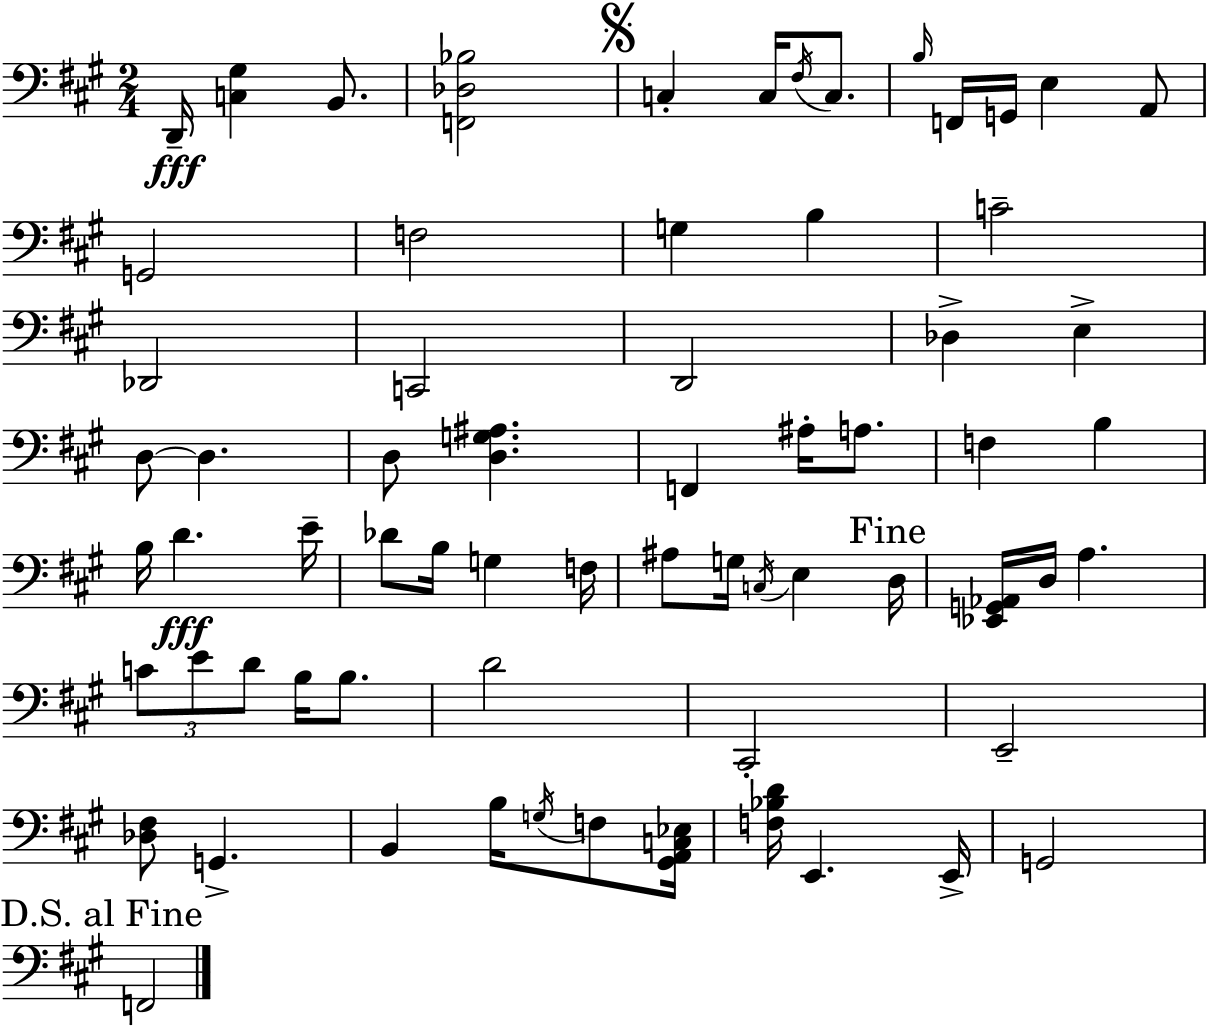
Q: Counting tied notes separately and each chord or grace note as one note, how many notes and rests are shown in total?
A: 67